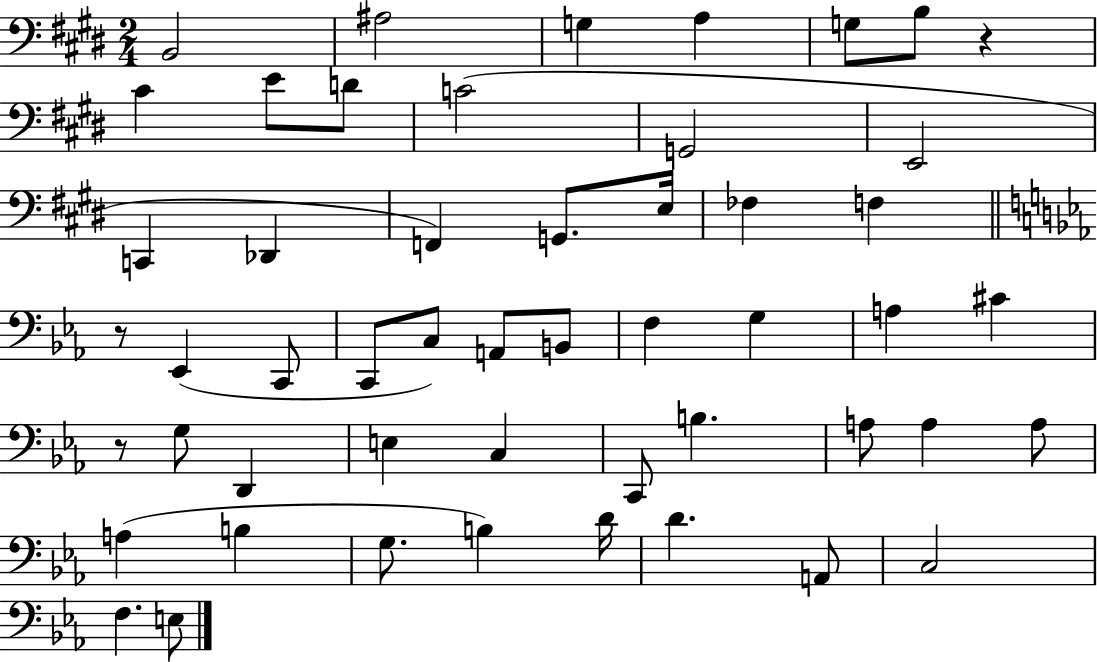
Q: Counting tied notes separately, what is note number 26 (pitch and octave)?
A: F3